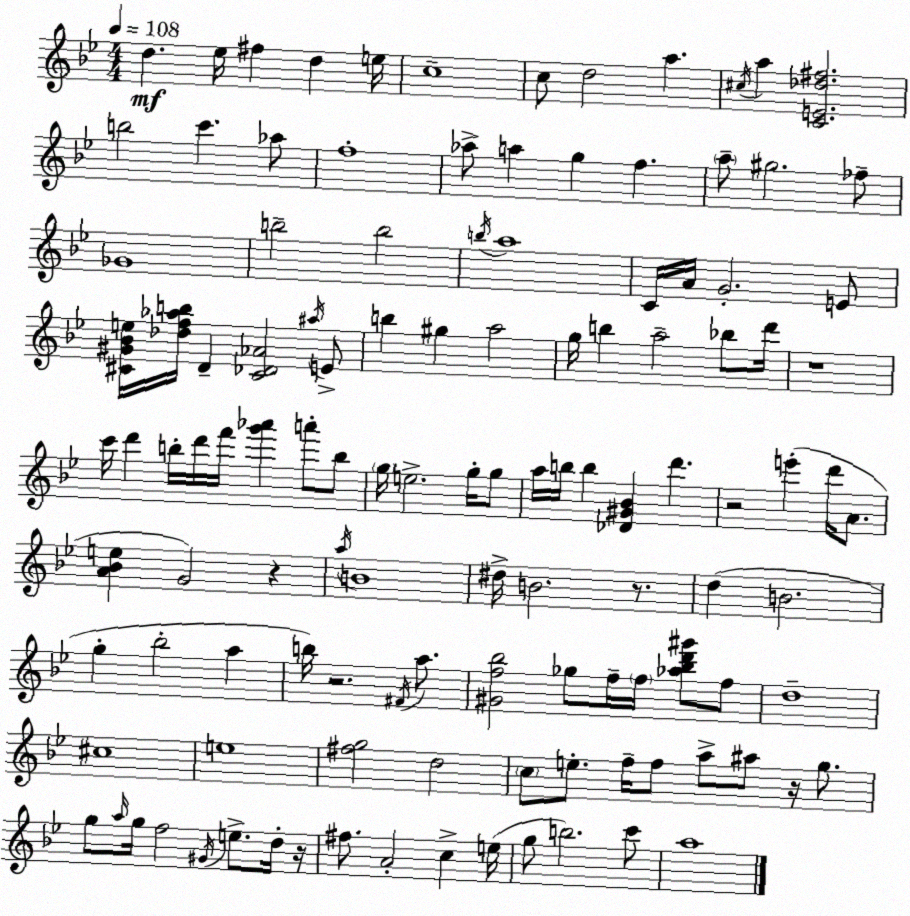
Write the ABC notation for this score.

X:1
T:
M:4/4
L:1/8
Q:1/4=108
K:Gm
!mf!d3 e/2 ^f2 d2 =e/2 | !tenuto!c8 | c d4 a3 | {/^c/2} a2 [=C=E_d^f]6 |
=b4 c'3 _a | .f8 | !accent!_a =a2 g2 f3 | !tenuto!a ^g6 !tenuto!_f |
_G8 | !tenuto!=b4 =b4 | {/=b/2} a8 | C/2 A/2 .G6 =E |
[^C^GB=e]/2 [_df_a=b]/2 !tenuto!=D2 [^C_D_A]4 {/^a/2} !accent!=E | =b2 ^g2 a4 | g/2 =b2 !tenuto!a4 _b d'/2 | z8 |
c'/2 d'2 .=b/2 d'/2 f'/2 [g'_a']2 .=a' =b | g/2 !accent!=e6 .g/2 g | a/2 =b/2 =b2 [_D^G_B]2 =d'3 | z4 (.=e'2 d'/2 A3/2 |
[AB=e]2 G4) z2 | {/a/2} =B8 | !accent!^d/2 =B6 z3/2 | (d2 =B6 |
.g2 .b4 a2 | =b/2) z6 {/^F/2} a3/2 | [^Gfb]4 _g !tenuto!f/2 f/2 [_abd'^g'] f | !tenuto!d8 |
^c8 | =e8 | [^fg]4 d4 | c .=e3/2 !tenuto!f/2 f !accent!a ^a z/2 g3/2 |
g {a/2} g/2 f4 {/^G/2} !accent!=e3/2 .d/2 z/2 | ^f3/2 .A4 !accent!c2 (=e/2 | g =b6) c' | a8 |]